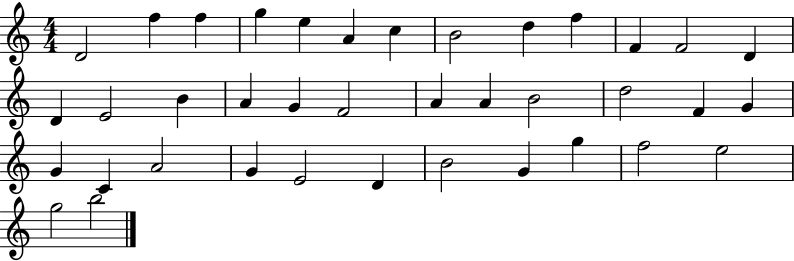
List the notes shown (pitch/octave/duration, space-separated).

D4/h F5/q F5/q G5/q E5/q A4/q C5/q B4/h D5/q F5/q F4/q F4/h D4/q D4/q E4/h B4/q A4/q G4/q F4/h A4/q A4/q B4/h D5/h F4/q G4/q G4/q C4/q A4/h G4/q E4/h D4/q B4/h G4/q G5/q F5/h E5/h G5/h B5/h